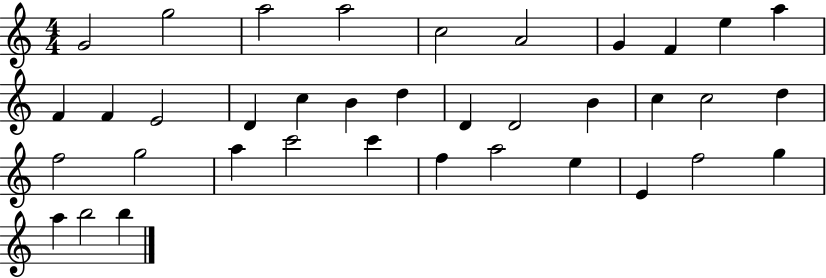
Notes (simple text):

G4/h G5/h A5/h A5/h C5/h A4/h G4/q F4/q E5/q A5/q F4/q F4/q E4/h D4/q C5/q B4/q D5/q D4/q D4/h B4/q C5/q C5/h D5/q F5/h G5/h A5/q C6/h C6/q F5/q A5/h E5/q E4/q F5/h G5/q A5/q B5/h B5/q